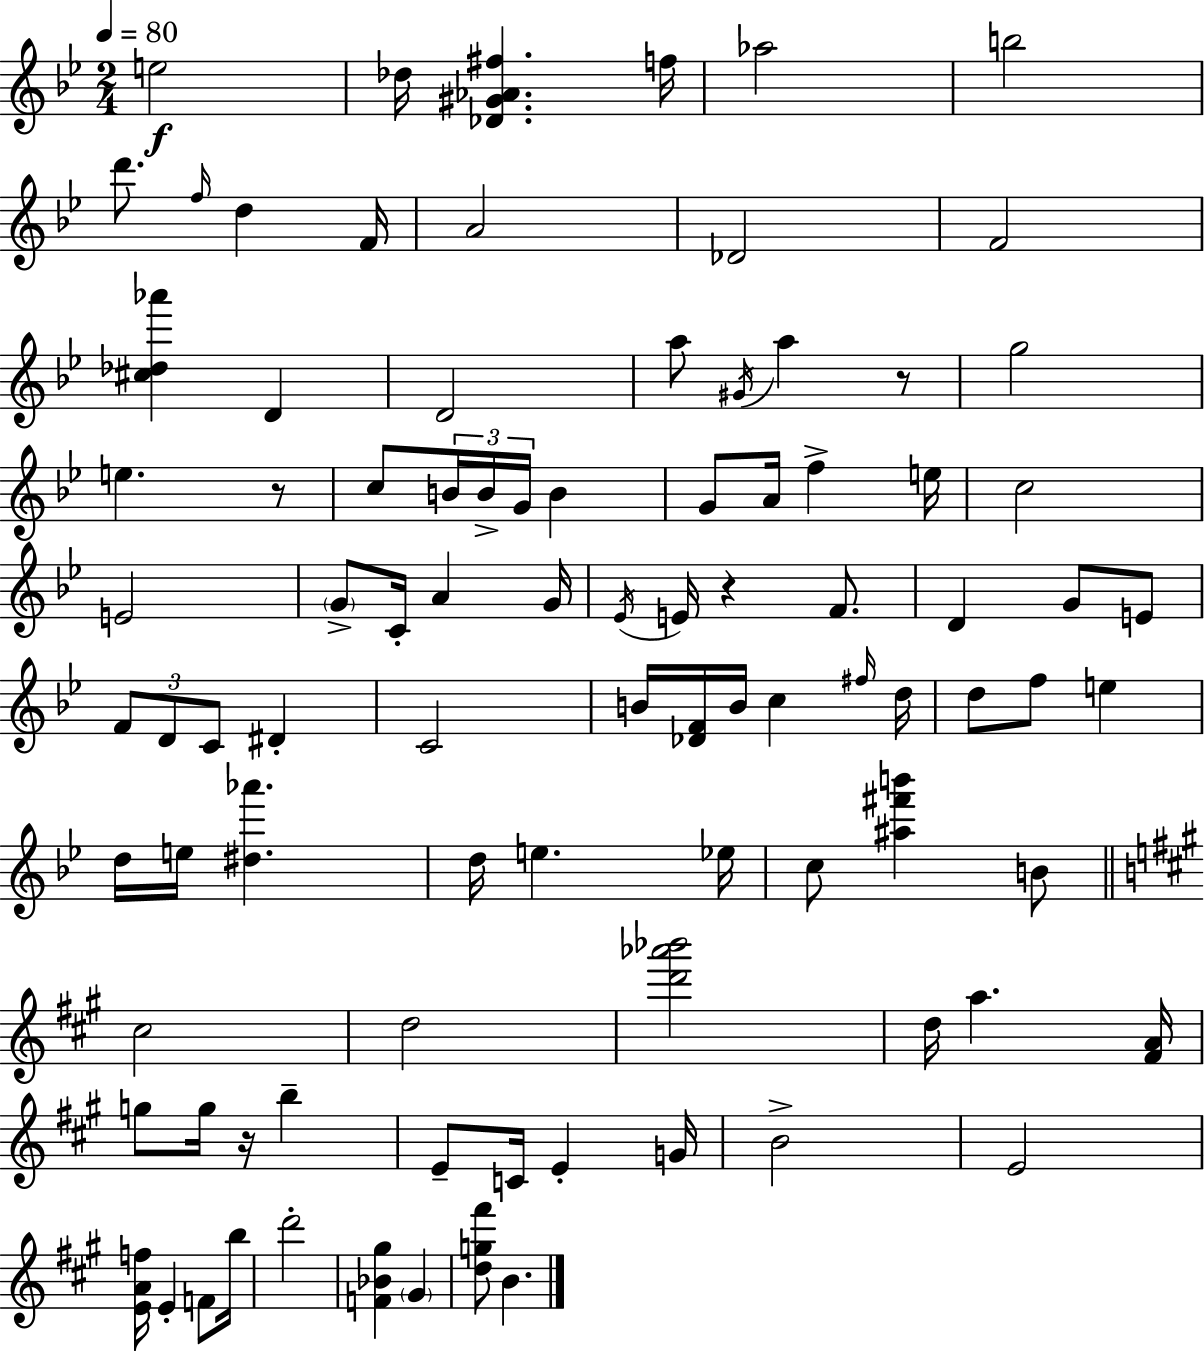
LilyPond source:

{
  \clef treble
  \numericTimeSignature
  \time 2/4
  \key g \minor
  \tempo 4 = 80
  e''2\f | des''16 <des' gis' aes' fis''>4. f''16 | aes''2 | b''2 | \break d'''8. \grace { f''16 } d''4 f'16 | a'2 | des'2 | f'2 | \break <cis'' des'' aes'''>4 d'4 | d'2 | a''8 \acciaccatura { gis'16 } a''4 r8 | g''2 | \break e''4. r8 | c''8 \tuplet 3/2 { b'16 b'16-> g'16 } b'4 | g'8 a'16 f''4-> e''16 | c''2 | \break e'2 | \parenthesize g'8-> c'16-. a'4 g'16 | \acciaccatura { ees'16 } e'16 r4 f'8. | d'4 g'8 e'8 | \break \tuplet 3/2 { f'8 d'8 c'8 } dis'4-. | c'2 | b'16 <des' f'>16 b'16 c''4 \grace { fis''16 } d''16 | d''8 f''8 e''4 | \break d''16 e''16 <dis'' aes'''>4. | d''16 e''4. ees''16 | c''8 <ais'' fis''' b'''>4 b'8 | \bar "||" \break \key a \major cis''2 | d''2 | <d''' aes''' bes'''>2 | d''16 a''4. <fis' a'>16 | \break g''8 g''16 r16 b''4-- | e'8-- c'16 e'4-. g'16 | b'2-> | e'2 | \break <e' a' f''>16 e'4-. f'8 b''16 | d'''2-. | <f' bes' gis''>4 \parenthesize gis'4 | <d'' g'' fis'''>8 b'4. | \break \bar "|."
}